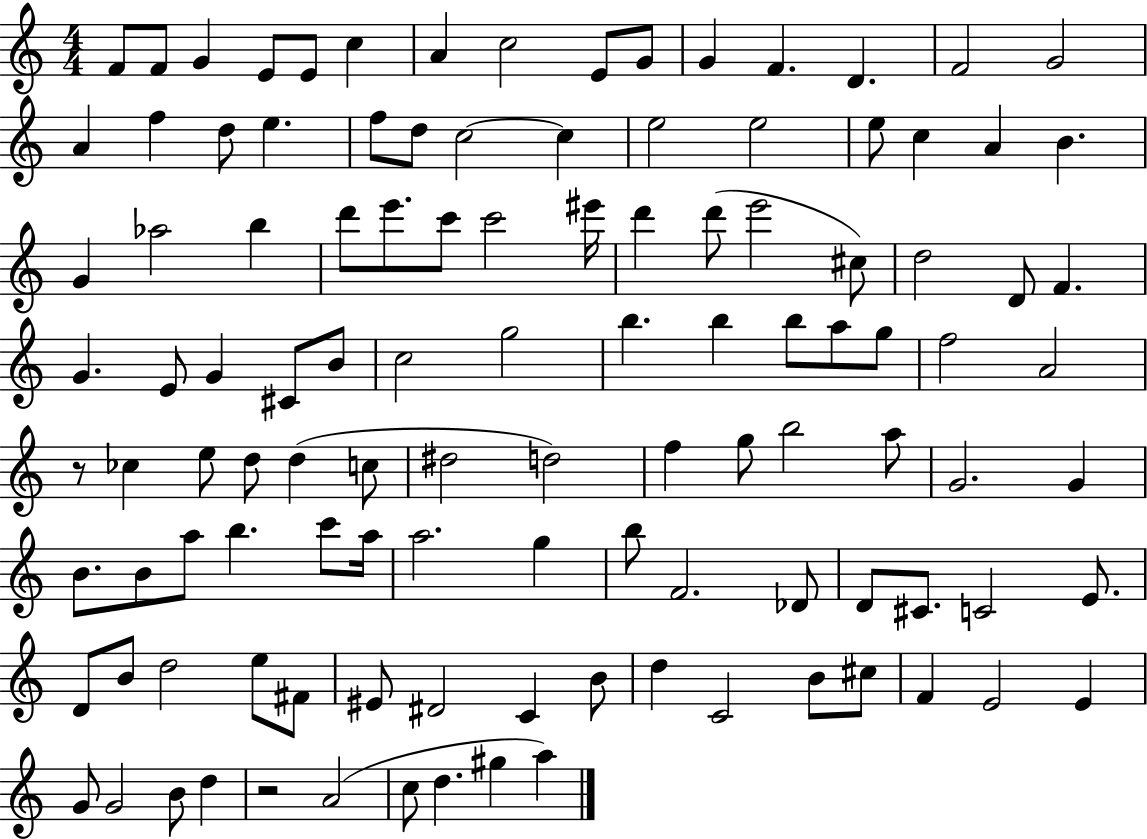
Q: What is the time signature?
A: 4/4